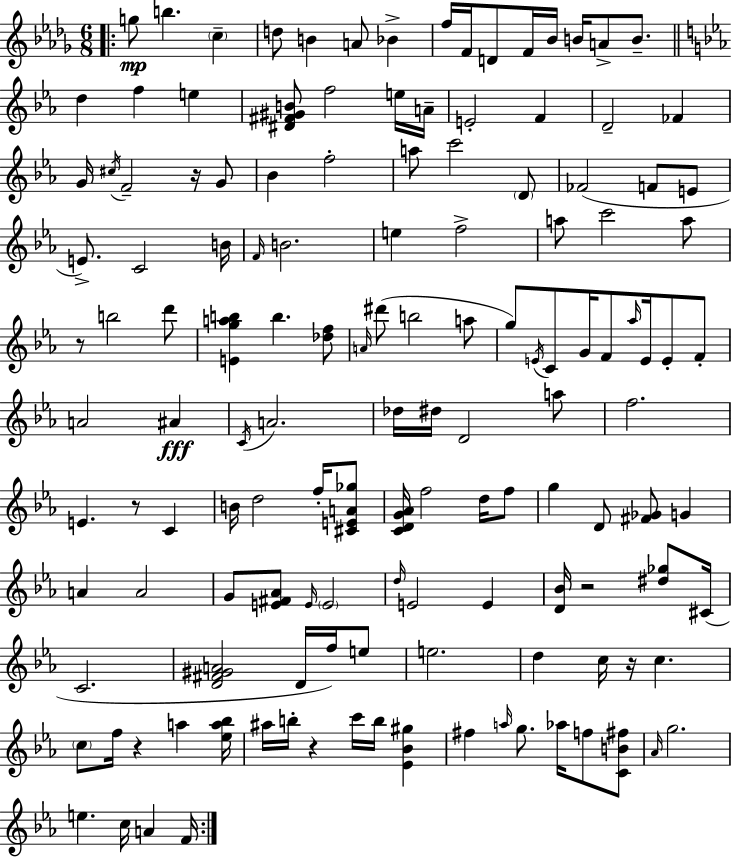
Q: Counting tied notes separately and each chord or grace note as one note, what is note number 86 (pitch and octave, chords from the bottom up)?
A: G5